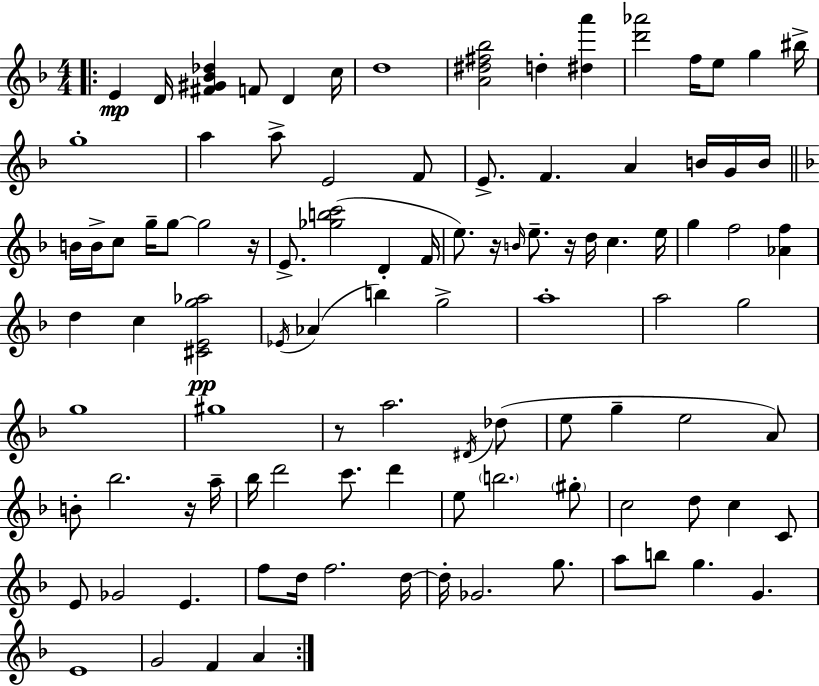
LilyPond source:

{
  \clef treble
  \numericTimeSignature
  \time 4/4
  \key d \minor
  \repeat volta 2 { \bar ".|:" e'4\mp d'16 <fis' gis' bes' des''>4 f'8 d'4 c''16 | d''1 | <a' dis'' fis'' bes''>2 d''4-. <dis'' a'''>4 | <d''' aes'''>2 f''16 e''8 g''4 bis''16-> | \break g''1-. | a''4 a''8-> e'2 f'8 | e'8.-> f'4. a'4 b'16 g'16 b'16 | \bar "||" \break \key d \minor b'16 b'16-> c''8 g''16-- g''8~ g''2 r16 | e'8.-> <ges'' b'' c'''>2( d'4-. f'16 | e''8.) r16 \grace { b'16 } e''8.-- r16 d''16 c''4. e''16 | g''4 f''2 <aes' f''>4 | \break d''4 c''4 <cis' e' g'' aes''>2\pp | \acciaccatura { ees'16 }( aes'4 b''4) g''2-> | a''1-. | a''2 g''2 | \break g''1 | gis''1 | r8 a''2. \acciaccatura { dis'16 }( des''8 | e''8 g''4-- e''2 a'8) | \break b'8-. bes''2. r16 a''16-- | bes''16 d'''2 c'''8. d'''4 | e''8 \parenthesize b''2. \parenthesize gis''8-. | c''2 d''8 c''4 c'8 | \break e'8 ges'2 e'4. | f''8 d''16 f''2. d''16~ | d''16-. ges'2. g''8. | a''8 b''8 g''4. g'4. | \break e'1 | g'2 f'4 a'4 | }
}